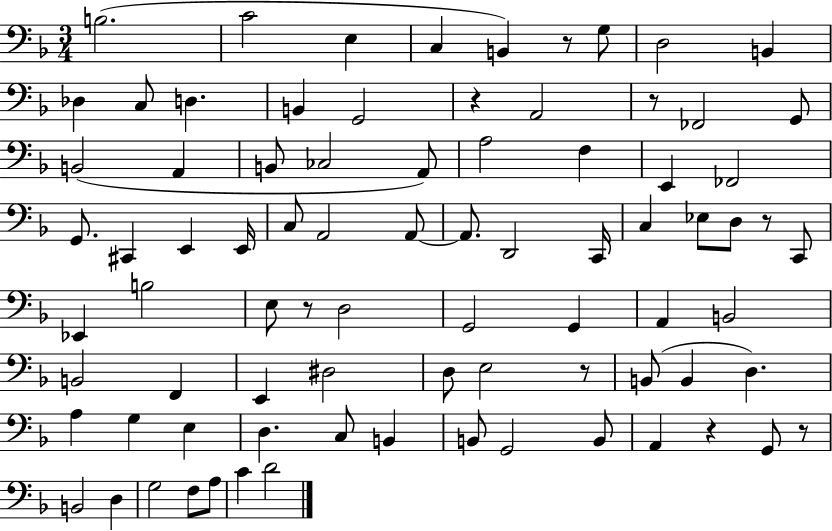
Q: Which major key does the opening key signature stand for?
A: F major